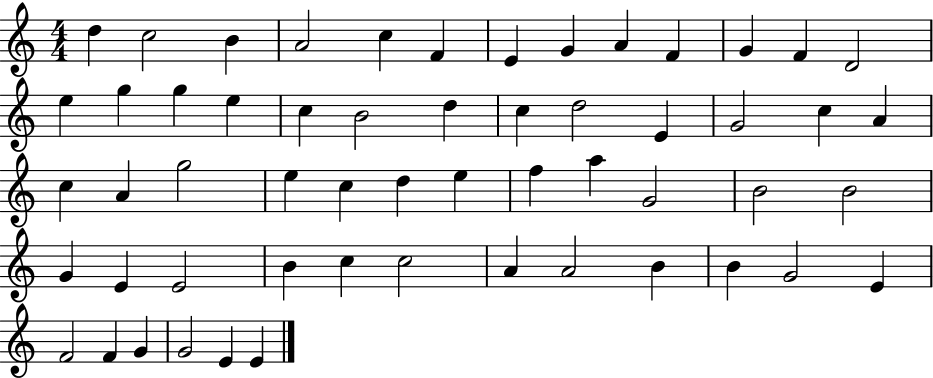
D5/q C5/h B4/q A4/h C5/q F4/q E4/q G4/q A4/q F4/q G4/q F4/q D4/h E5/q G5/q G5/q E5/q C5/q B4/h D5/q C5/q D5/h E4/q G4/h C5/q A4/q C5/q A4/q G5/h E5/q C5/q D5/q E5/q F5/q A5/q G4/h B4/h B4/h G4/q E4/q E4/h B4/q C5/q C5/h A4/q A4/h B4/q B4/q G4/h E4/q F4/h F4/q G4/q G4/h E4/q E4/q